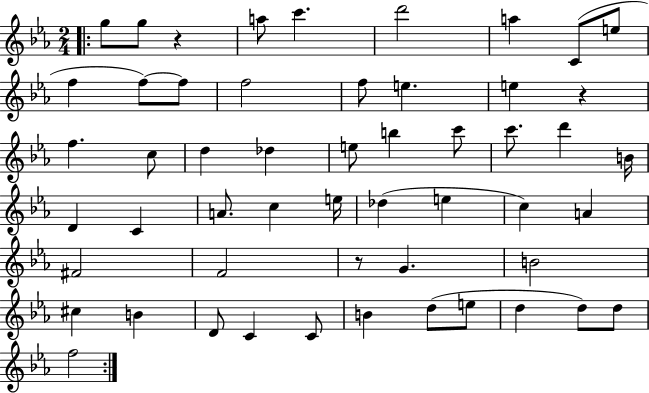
X:1
T:
M:2/4
L:1/8
K:Eb
|: g g z2 | =a c'3 | d'4 | =a2 (C =e |
f2 f-) f | f4 | f =e3 | =e2 z2 |
f3 c | d2 _d2 | =e =b2 c' | c'3/2 d'2 =B/2 |
D2 C2 | =A3/2 c2 =e/2 | (_d2 =e2 | c2) =A2 |
^F4 | F4 | z G3 | =B4 |
^c2 =B2 | D C2 C | =B2 (d =e | d2 d) d |
f4 :|